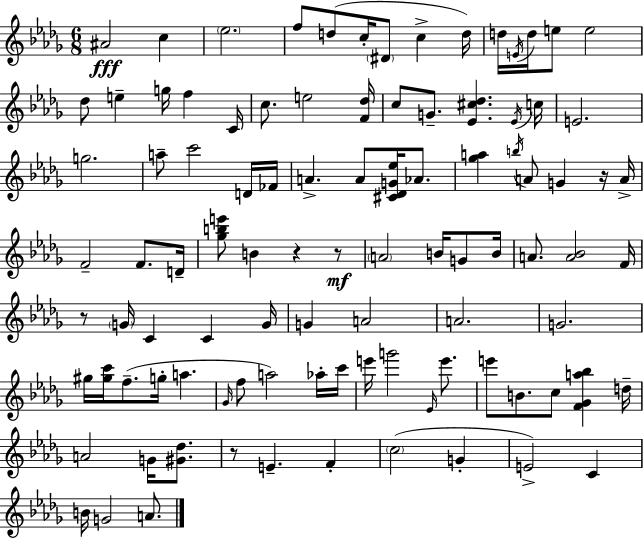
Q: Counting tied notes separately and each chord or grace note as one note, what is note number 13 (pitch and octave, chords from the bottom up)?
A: E5